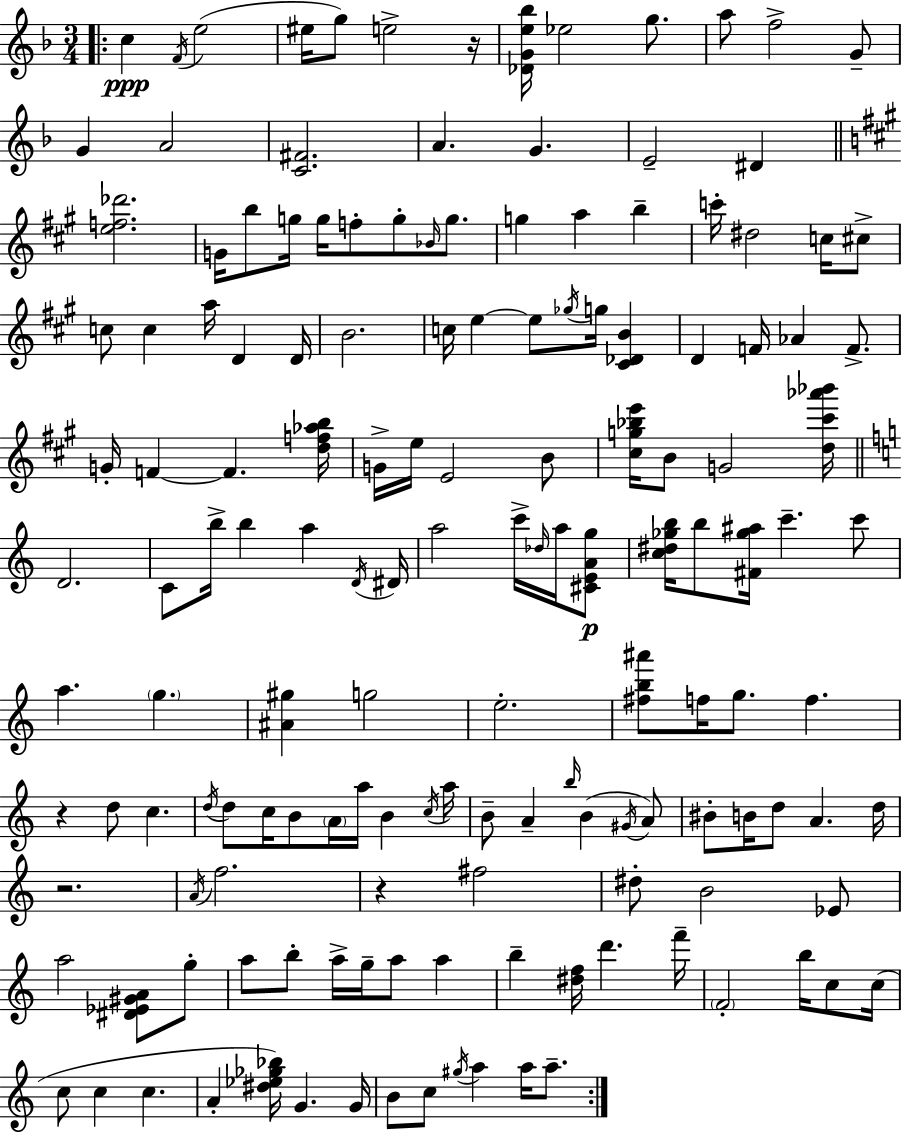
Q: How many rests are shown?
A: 4